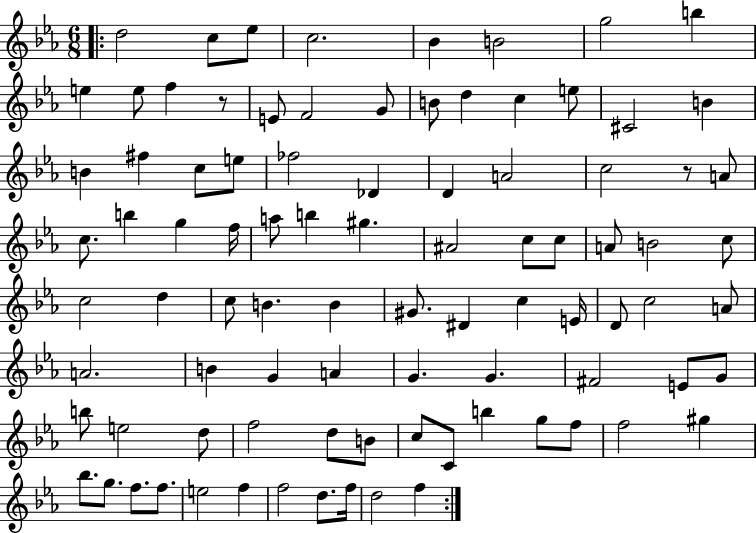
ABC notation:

X:1
T:
M:6/8
L:1/8
K:Eb
|: d4 c e | c6 | B2 =B4 | g4 =b2 |
=e2 =e f2 z | =E F4 G | =B d2 c2 =e | ^C4 =B2 |
=B2 ^f2 c =e | _f4 _D2 | D2 =A4 | c4 z =A |
c3/2 =b2 g2 f/2 | =a =b2 ^g3 | ^A4 c c | =A =B4 c |
c4 d2 | c =B3 =B2 | ^G3/2 ^D2 c2 =E/2 | D c4 =A |
=A6 | =B2 G2 =A2 | G3 G3 | ^F4 =E G |
=b =e4 d | f4 d =B | c C =b2 g f | f4 ^g2 |
b3/2 g3/2 f3/2 f3/2 | =e4 f2 | f4 d3/2 f/2 | d4 f2 :|